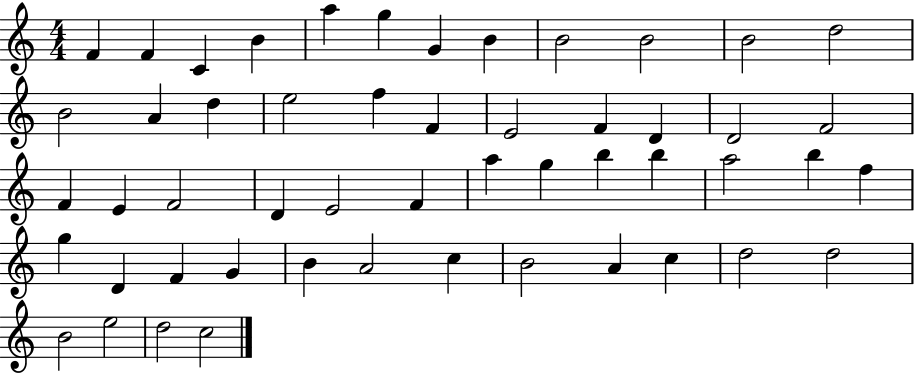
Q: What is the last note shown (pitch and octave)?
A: C5